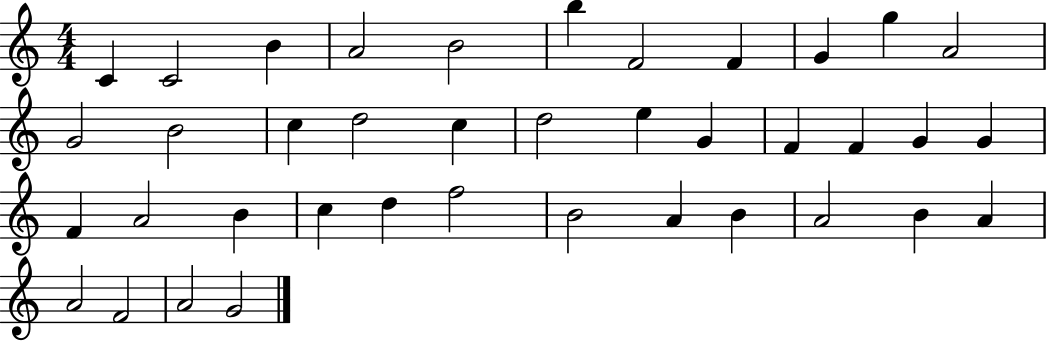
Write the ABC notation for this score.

X:1
T:
M:4/4
L:1/8
K:C
C2 C4 B2 | A4 B4 | b2 F4 F2 | G2 g2 A4 |
G4 B4 | c2 d4 c2 | d4 e2 G2 | F2 F2 G2 G2 |
F2 A4 B2 | c2 d2 f4 | B4 A2 B2 | A4 B2 A2 |
A4 F4 | A4 G4 |]